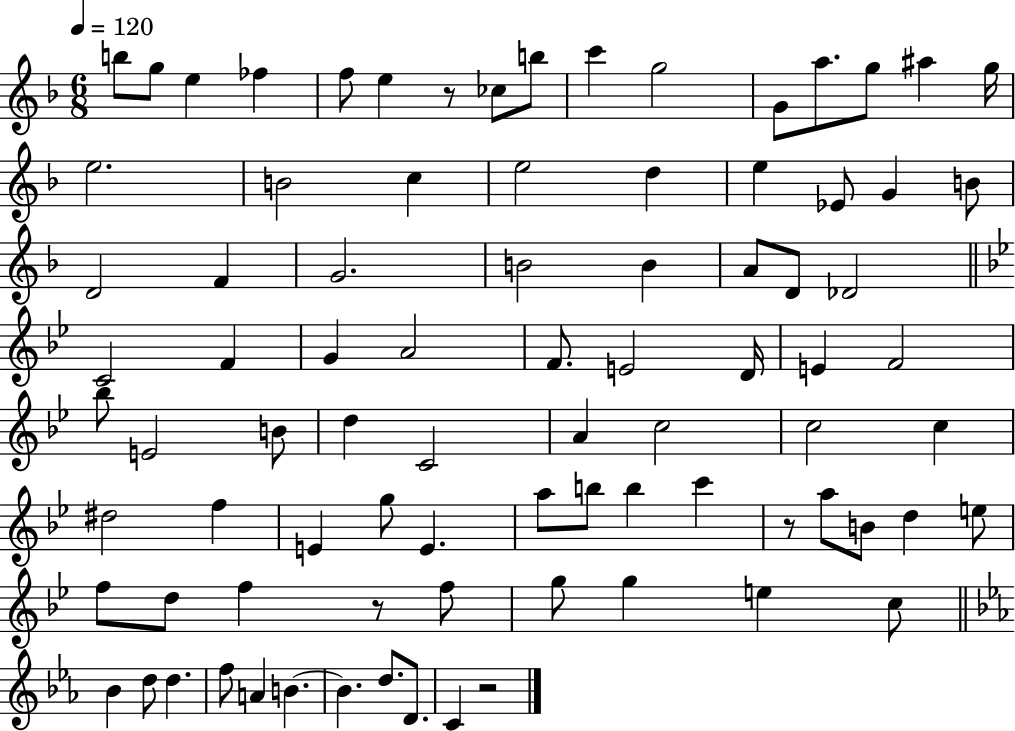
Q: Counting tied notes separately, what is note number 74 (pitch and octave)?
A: D5